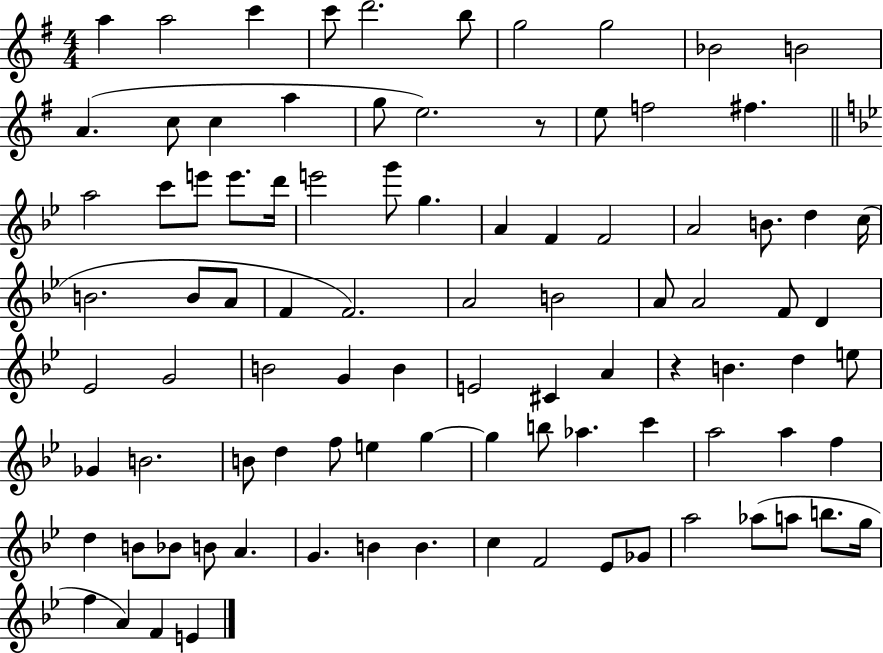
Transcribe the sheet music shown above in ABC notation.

X:1
T:
M:4/4
L:1/8
K:G
a2 a4 c'2 | c' d'6 b | g4 g4 | _B4 =B4 |
(A3 c c2 a2 | g e6) z | e =f4 ^f3 ||
K:Bb
a4 c' =e' =e'3/2 d'/2 | =e'4 g' g3 | A2 F2 F4 | A4 =B3/2 d2 (c/2 |
=B6 =B A | F2 F6) | A4 =B4 | A A4 F D2 |
E4 G4 | =B4 G2 =B2 | =E4 ^C2 A2 | z2 =B3 d2 =e |
_G2 =B6 | =B d2 f =e2 g2- | g2 =b _a3 c'2 | a4 a2 f2 |
d2 =B _B =B A3 | G3 =B2 =B3 | c2 F4 E _G | a4 (_a =a =b3/2 g/2 |
f2 A2) F2 =E2 |]